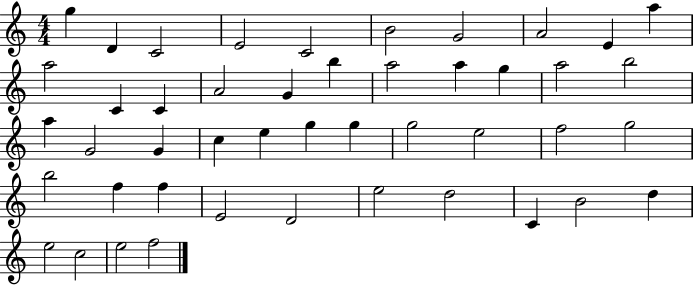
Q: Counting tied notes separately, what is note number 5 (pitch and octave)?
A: C4